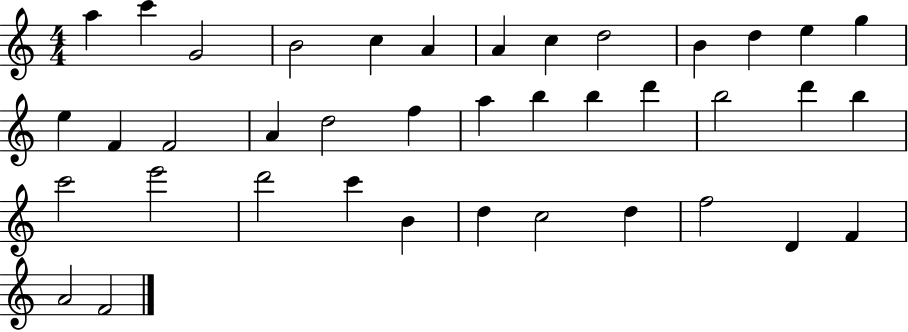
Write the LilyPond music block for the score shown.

{
  \clef treble
  \numericTimeSignature
  \time 4/4
  \key c \major
  a''4 c'''4 g'2 | b'2 c''4 a'4 | a'4 c''4 d''2 | b'4 d''4 e''4 g''4 | \break e''4 f'4 f'2 | a'4 d''2 f''4 | a''4 b''4 b''4 d'''4 | b''2 d'''4 b''4 | \break c'''2 e'''2 | d'''2 c'''4 b'4 | d''4 c''2 d''4 | f''2 d'4 f'4 | \break a'2 f'2 | \bar "|."
}